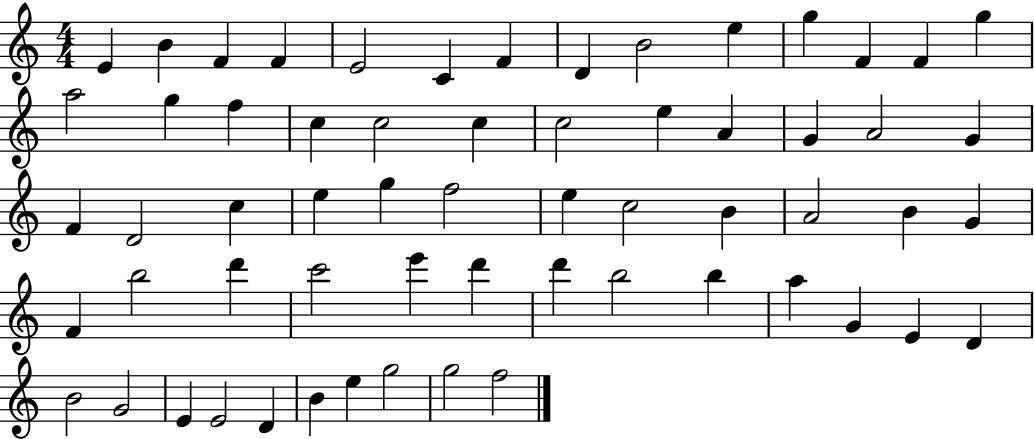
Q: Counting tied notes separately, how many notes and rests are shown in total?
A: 61